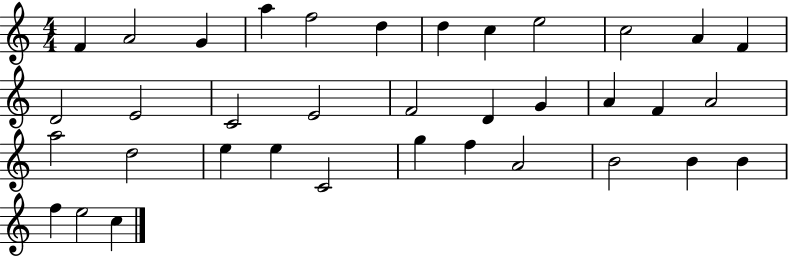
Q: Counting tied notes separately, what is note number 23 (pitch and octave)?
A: A5